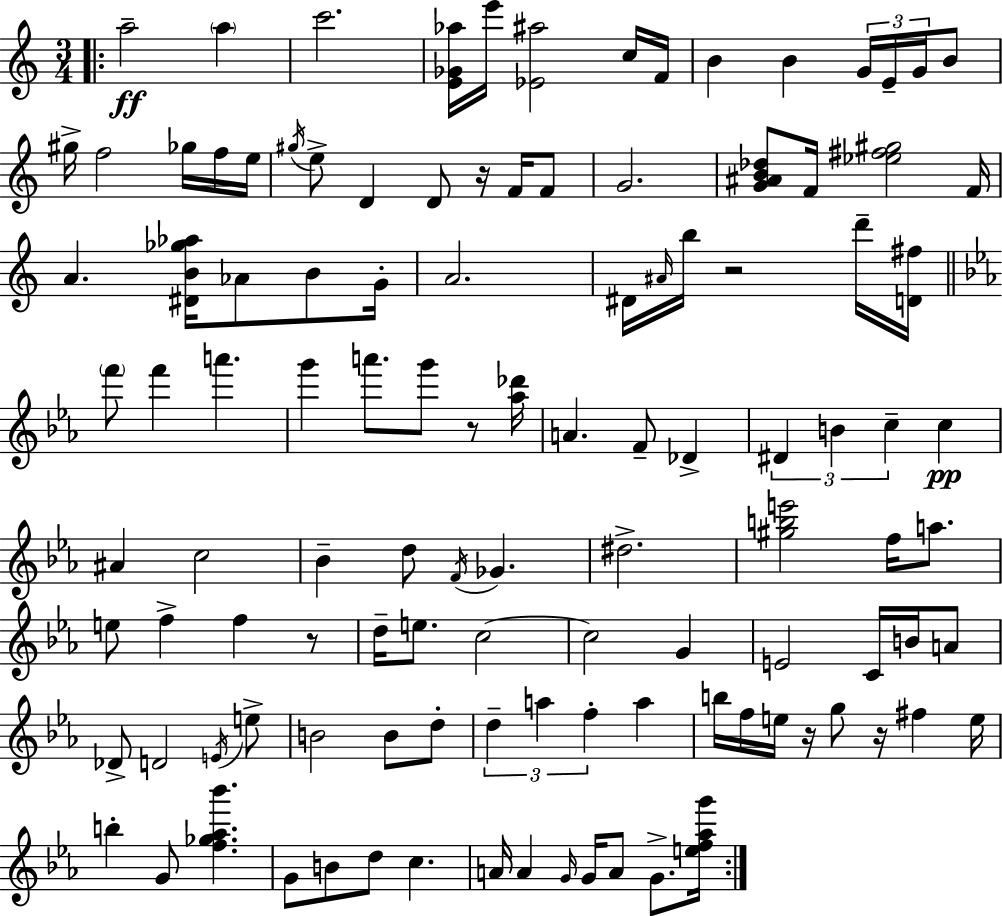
X:1
T:
M:3/4
L:1/8
K:Am
|: !ff!!tenuto!a4 a2 | c'6 | [E_G_a]/2 e'/2 [_E^a]4 c/2 F/2 | B2 B2 (3G/2 !tenuto!E/2 G/2 B |
!accent!^g/2 f4 _g/2 f/2 e/2 | {/^g/2} !accent!e D2 D z/2 F/2 F | G6 | [G^AB_d] F/2 [_e^f^g]4 =F/2 |
A3 [^DB_g_a]/2 _A B .=G/2 | A6 | ^D/2 {^A/2} b/2 z4 !tenuto!=d'/2 [=D^f]/2 ||
K:Eb
f' f'2 =a'3 | g'2 =a'3/2 g' z [_a_d']/2 | =A3 !tenuto!F !accent!_D2 | (3^D2 =B2 !tenuto!c2 !pp!c2 |
^A2 c4 | !tenuto!B2 d {/F/2} _G3 | !accent!^d6 | [^g=b=e']4 f/2 =a3/2 |
=e !accent!f2 f2 z | !tenuto!d/2 =e3/2 c4- | c4 G2 | =E4 C/2 =B/2 =A |
!accent!_D =D4 {/=E/2} !accent!=e | =B4 =B .d | (3!tenuto!d2 =a2 .f2 =a2 | =b/2 f/2 =e/2 z/2 g z/2 ^f2 =e/2 |
.=b2 G [f_ga_b']3 | G =B d c3 | =A/2 =A2 {G/2} G/2 =A !accent!G3/2 [=ef_ag']/2 :|